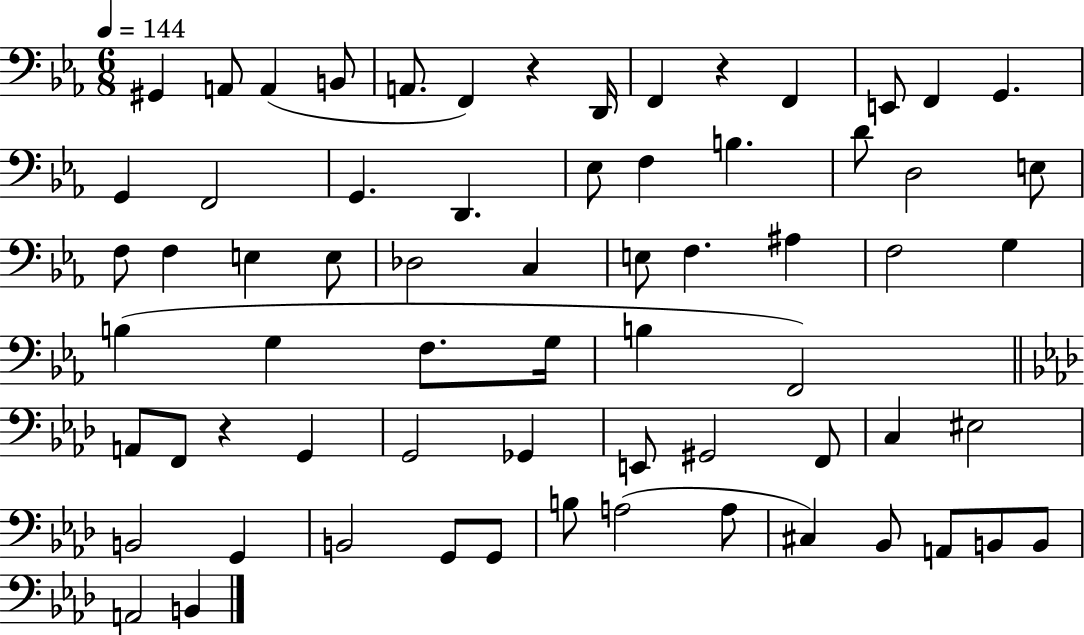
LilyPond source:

{
  \clef bass
  \numericTimeSignature
  \time 6/8
  \key ees \major
  \tempo 4 = 144
  gis,4 a,8 a,4( b,8 | a,8. f,4) r4 d,16 | f,4 r4 f,4 | e,8 f,4 g,4. | \break g,4 f,2 | g,4. d,4. | ees8 f4 b4. | d'8 d2 e8 | \break f8 f4 e4 e8 | des2 c4 | e8 f4. ais4 | f2 g4 | \break b4( g4 f8. g16 | b4 f,2) | \bar "||" \break \key aes \major a,8 f,8 r4 g,4 | g,2 ges,4 | e,8 gis,2 f,8 | c4 eis2 | \break b,2 g,4 | b,2 g,8 g,8 | b8 a2( a8 | cis4) bes,8 a,8 b,8 b,8 | \break a,2 b,4 | \bar "|."
}